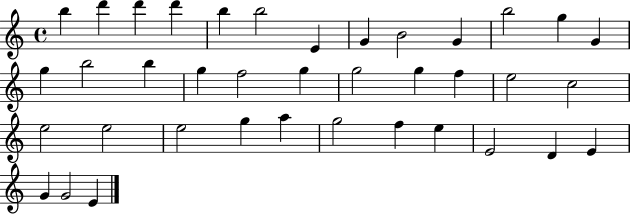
{
  \clef treble
  \time 4/4
  \defaultTimeSignature
  \key c \major
  b''4 d'''4 d'''4 d'''4 | b''4 b''2 e'4 | g'4 b'2 g'4 | b''2 g''4 g'4 | \break g''4 b''2 b''4 | g''4 f''2 g''4 | g''2 g''4 f''4 | e''2 c''2 | \break e''2 e''2 | e''2 g''4 a''4 | g''2 f''4 e''4 | e'2 d'4 e'4 | \break g'4 g'2 e'4 | \bar "|."
}